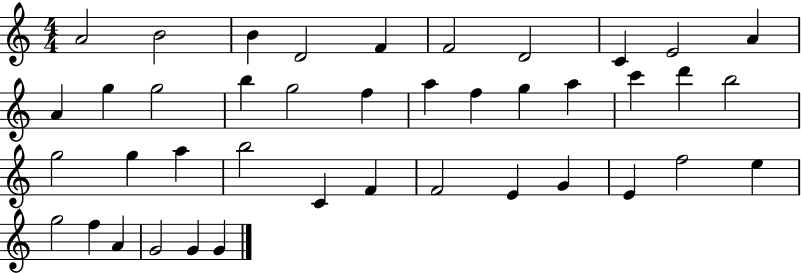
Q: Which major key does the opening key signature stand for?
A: C major